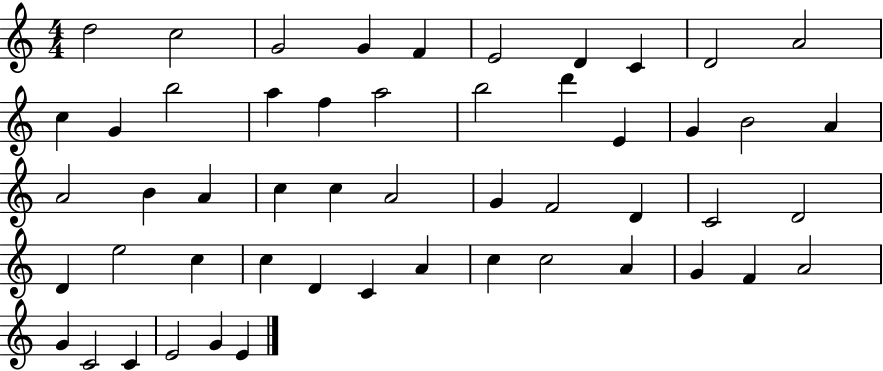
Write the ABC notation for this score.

X:1
T:
M:4/4
L:1/8
K:C
d4 c4 | G4 G2 F2 | E4 D2 C2 | D4 A4 |
c2 G2 b4 | a2 f2 a4 | b4 d'2 E2 | G2 B4 A2 |
A4 B2 A2 | c2 c2 A4 | G2 F4 D2 | C4 D4 |
D2 e4 c2 | c2 D2 C2 A2 | c2 c4 A2 | G2 F2 A4 |
G2 C4 C2 | E4 G2 E2 |]